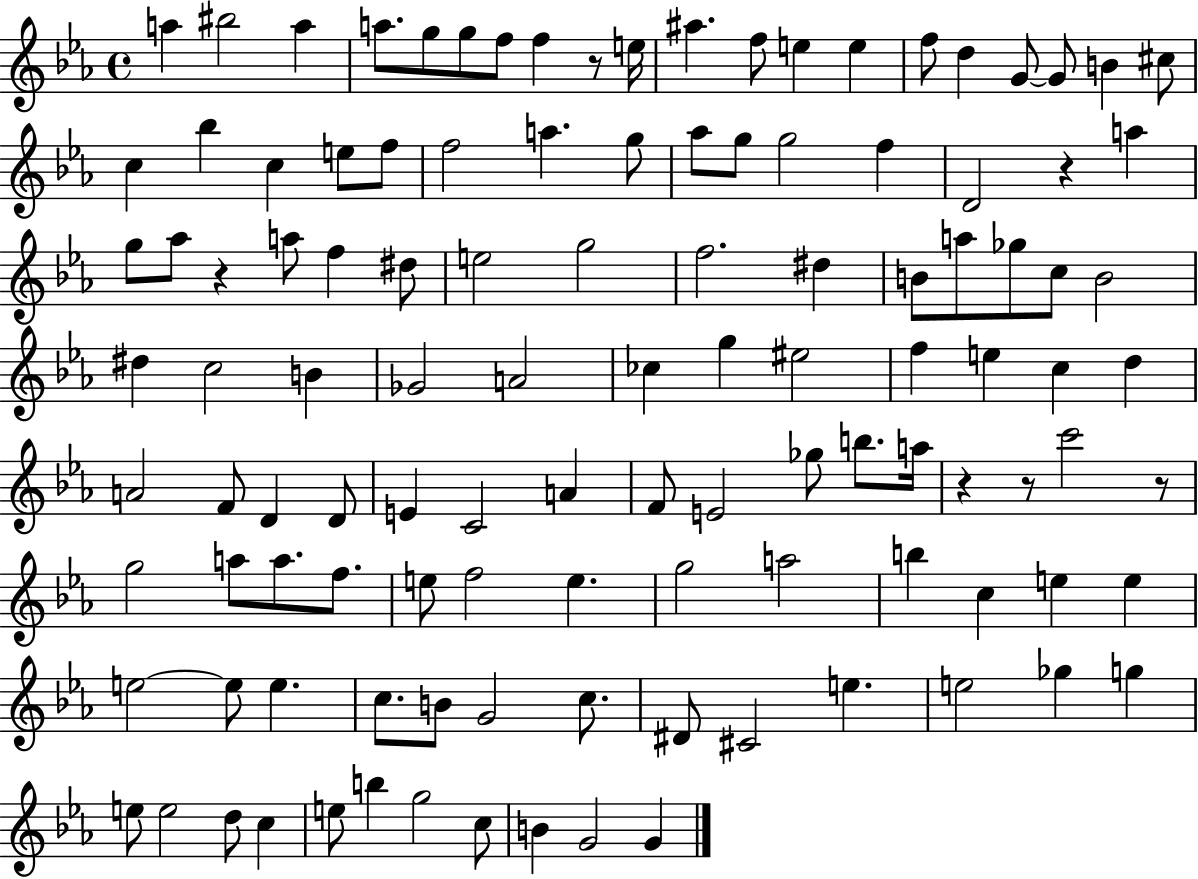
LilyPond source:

{
  \clef treble
  \time 4/4
  \defaultTimeSignature
  \key ees \major
  a''4 bis''2 a''4 | a''8. g''8 g''8 f''8 f''4 r8 e''16 | ais''4. f''8 e''4 e''4 | f''8 d''4 g'8~ g'8 b'4 cis''8 | \break c''4 bes''4 c''4 e''8 f''8 | f''2 a''4. g''8 | aes''8 g''8 g''2 f''4 | d'2 r4 a''4 | \break g''8 aes''8 r4 a''8 f''4 dis''8 | e''2 g''2 | f''2. dis''4 | b'8 a''8 ges''8 c''8 b'2 | \break dis''4 c''2 b'4 | ges'2 a'2 | ces''4 g''4 eis''2 | f''4 e''4 c''4 d''4 | \break a'2 f'8 d'4 d'8 | e'4 c'2 a'4 | f'8 e'2 ges''8 b''8. a''16 | r4 r8 c'''2 r8 | \break g''2 a''8 a''8. f''8. | e''8 f''2 e''4. | g''2 a''2 | b''4 c''4 e''4 e''4 | \break e''2~ e''8 e''4. | c''8. b'8 g'2 c''8. | dis'8 cis'2 e''4. | e''2 ges''4 g''4 | \break e''8 e''2 d''8 c''4 | e''8 b''4 g''2 c''8 | b'4 g'2 g'4 | \bar "|."
}